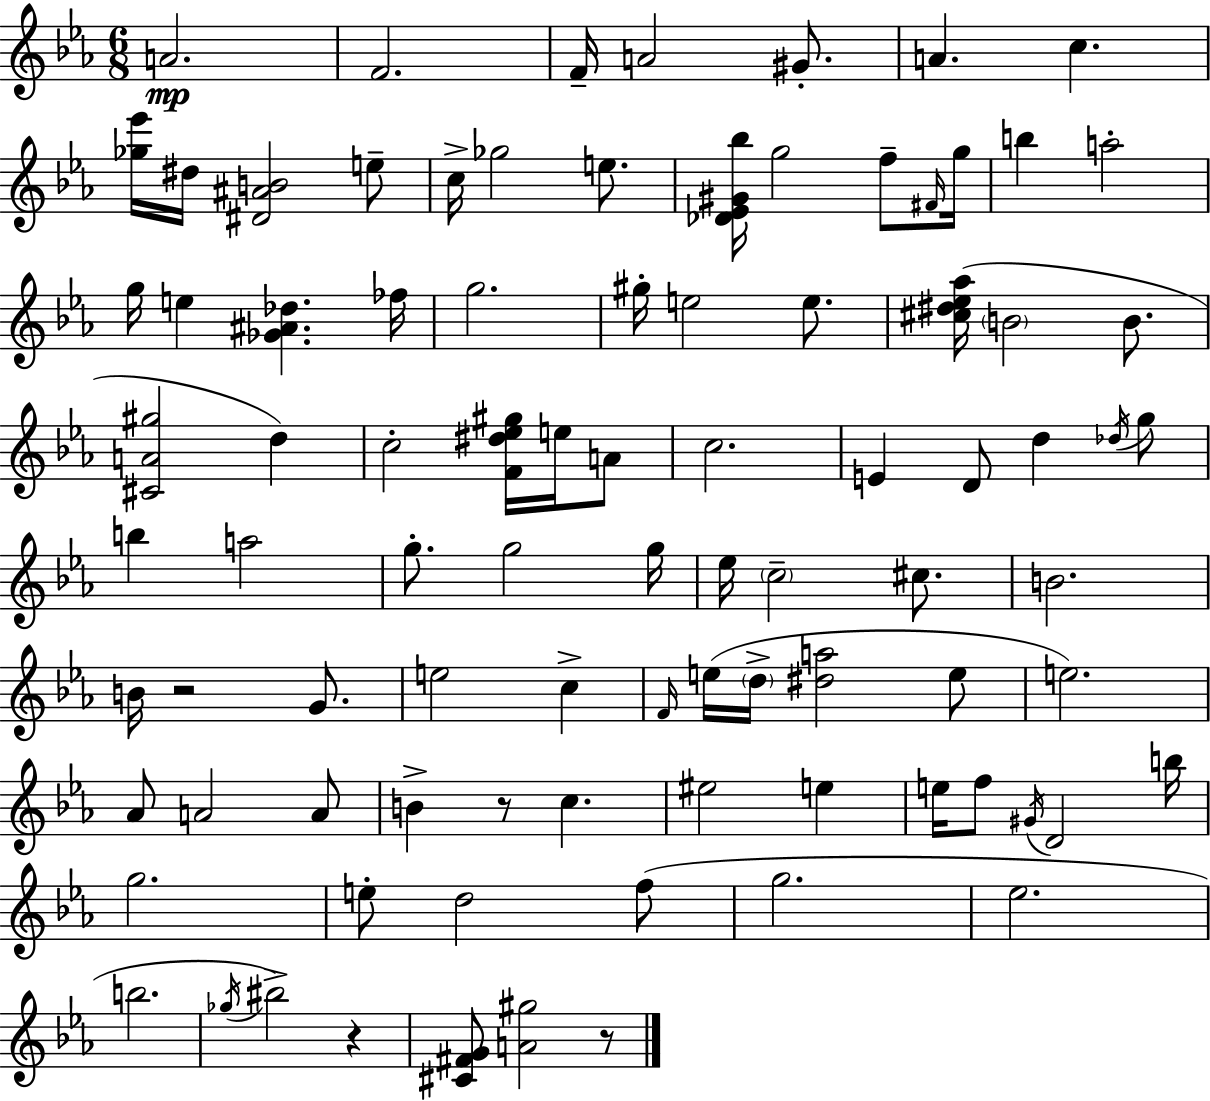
{
  \clef treble
  \numericTimeSignature
  \time 6/8
  \key ees \major
  a'2.\mp | f'2. | f'16-- a'2 gis'8.-. | a'4. c''4. | \break <ges'' ees'''>16 dis''16 <dis' ais' b'>2 e''8-- | c''16-> ges''2 e''8. | <des' ees' gis' bes''>16 g''2 f''8-- \grace { fis'16 } g''16 | b''4 a''2-. | \break g''16 e''4 <ges' ais' des''>4. fes''16 | g''2. | gis''16-. e''2 e''8. | <cis'' dis'' ees'' aes''>16( \parenthesize b'2 b'8. | \break <cis' a' gis''>2 d''4) | c''2-. <f' dis'' ees'' gis''>16 e''16 a'8 | c''2. | e'4 d'8 d''4 \acciaccatura { des''16 } g''8 | \break b''4 a''2 | g''8.-. g''2 g''16 | ees''16 \parenthesize c''2-- cis''8. | b'2. | \break b'16 r2 g'8. | e''2 c''4-> | \grace { f'16 } e''16( \parenthesize d''16-> <dis'' a''>2 e''8 | e''2.) | \break aes'8 a'2 a'8 | b'4-> r8 c''4. | eis''2 e''4 | e''16 f''8 \acciaccatura { gis'16 } d'2 b''16 | \break g''2. | e''8-. d''2 f''8( | g''2. | ees''2. | \break b''2. | \acciaccatura { ges''16 }) bis''2-> r4 | <cis' fis' g'>8 <a' gis''>2 r8 | \bar "|."
}